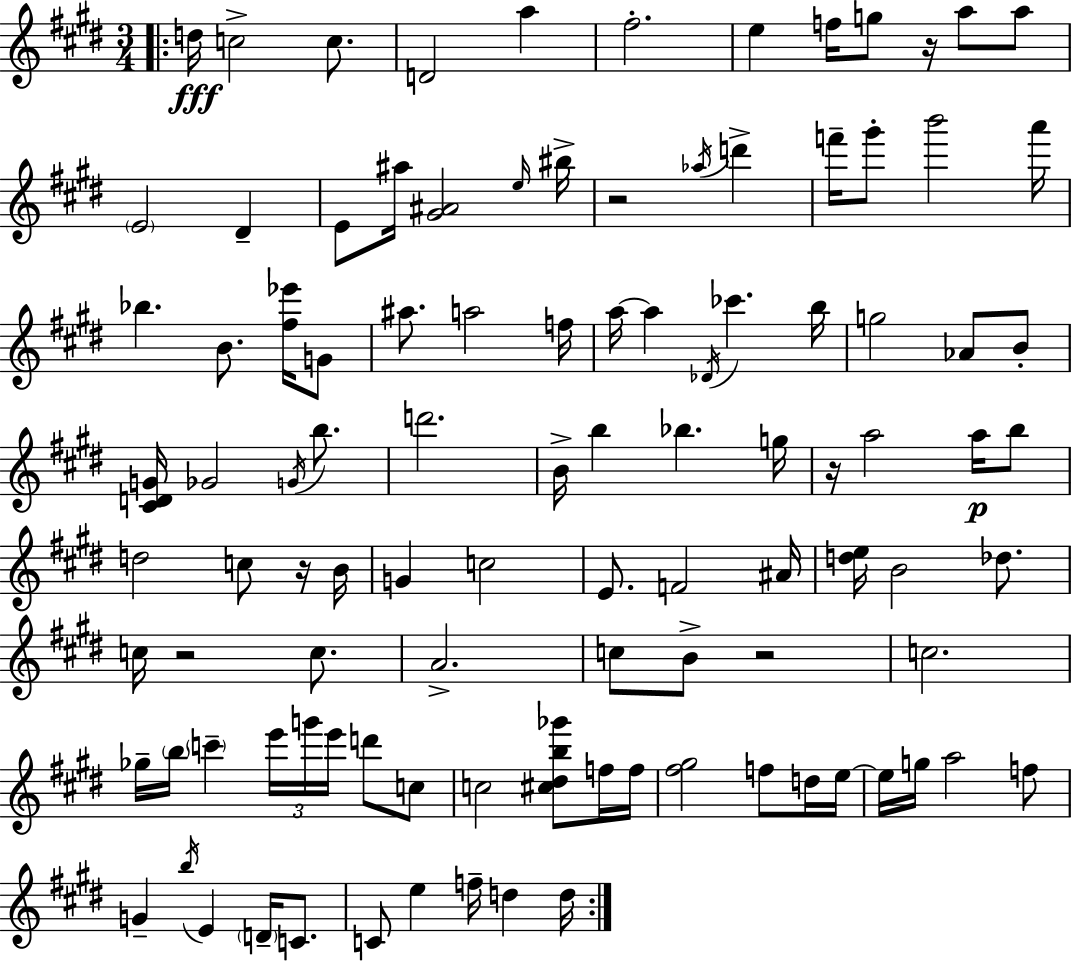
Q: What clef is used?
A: treble